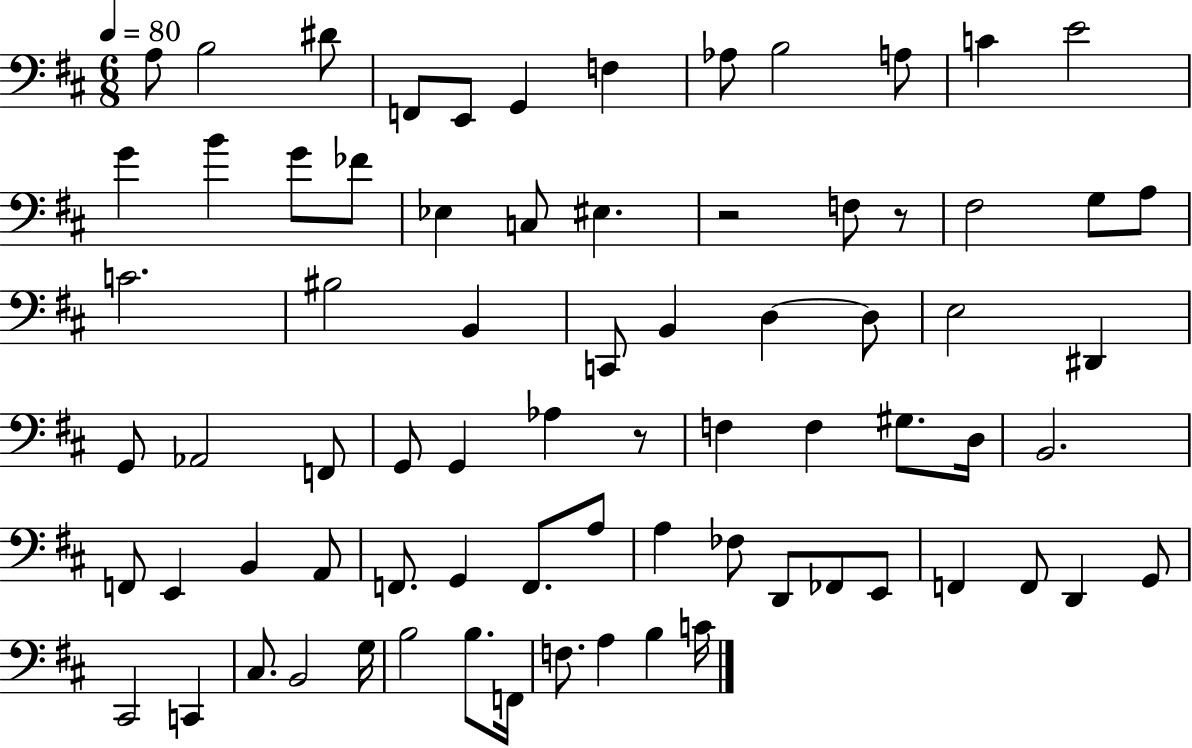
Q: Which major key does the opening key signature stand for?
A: D major